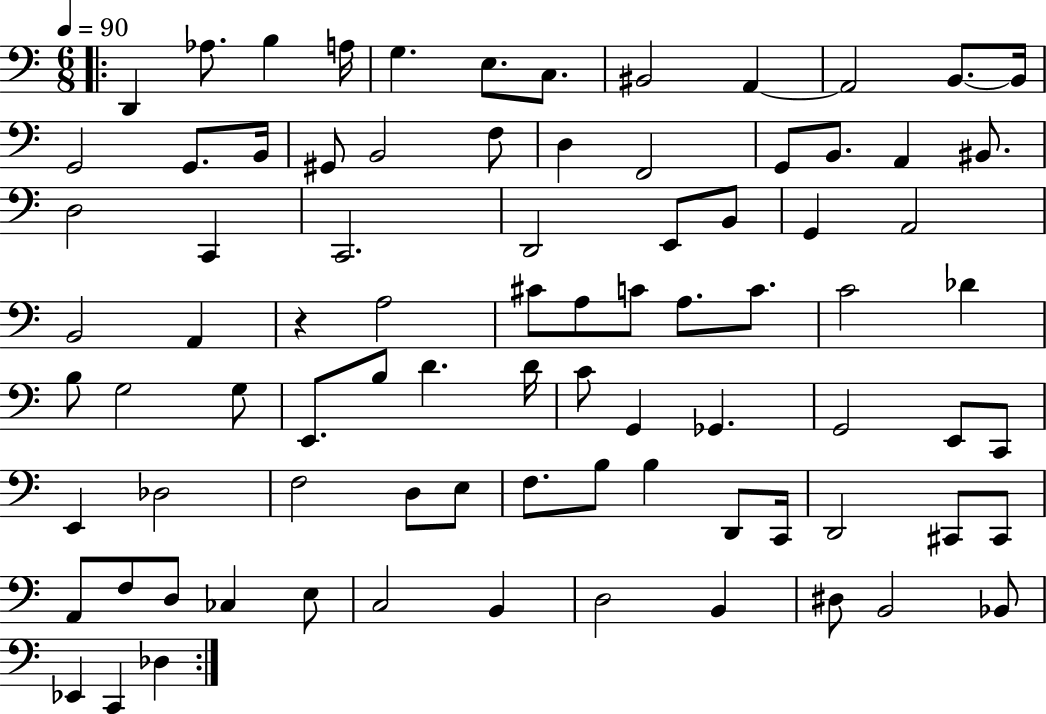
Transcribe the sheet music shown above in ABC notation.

X:1
T:
M:6/8
L:1/8
Q:1/4=90
K:C clef=bass
|: D,,2 _A,3/2 B,2 =A,/2 | G,3 E,3/2 C,3/2 | ^B,,4 A,,2- | A,,4 B,,3/2- B,,/2 |
G,,4 G,,3/2 B,,/2 | ^G,, B,,4 F, | D,2 F,,4 | G,, B,,3/2 A,,2 ^B,,3/2 |
D,4 C,,2 | C,,6 | D,,4 E,, B,, | G,,2 A,,4 |
B,,4 A,,2 | z2 A,4 | ^C A, =C A,3/2 =C3/2 | C4 _D2 |
B, G,4 G, | E,,3/2 B, D3 D/2 | C G,,2 _G,,3 | G,,4 E,, C,, |
E,,2 _D,4 | F,4 D, E, | F,3/2 B, B,2 D,, C,,/2 | D,,4 ^C,, ^C,, |
A,, F, D, _C,2 E, | C,4 B,,2 | D,4 B,,2 | ^D, B,,4 _B,, |
_E,,2 C,,2 _D,2 :|